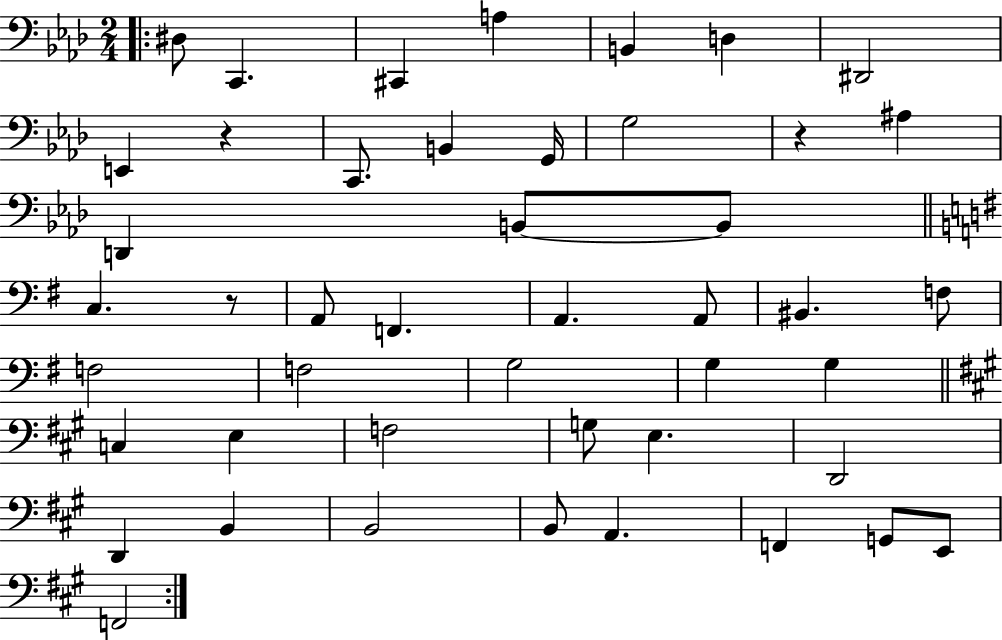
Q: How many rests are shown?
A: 3